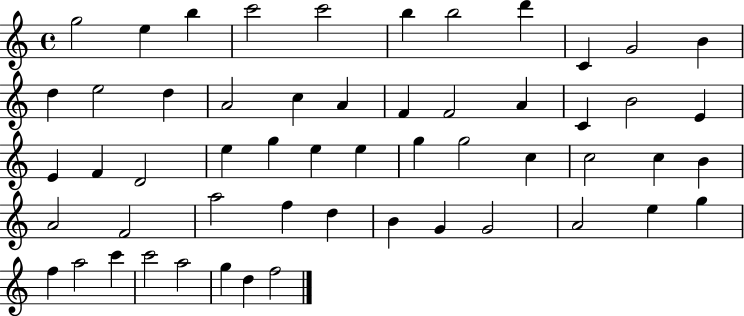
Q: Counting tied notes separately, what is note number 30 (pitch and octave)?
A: E5